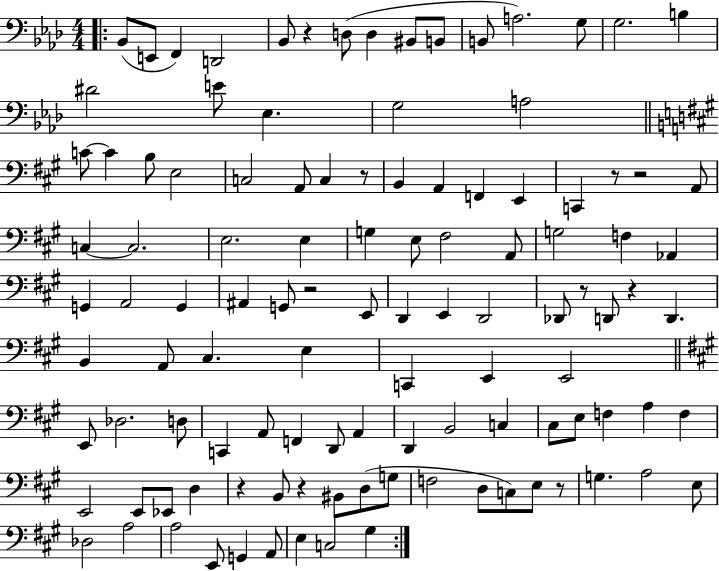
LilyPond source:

{
  \clef bass
  \numericTimeSignature
  \time 4/4
  \key aes \major
  \repeat volta 2 { \bar ".|:" bes,8( e,8 f,4) d,2 | bes,8 r4 d8( d4 bis,8 b,8 | b,8 a2.) g8 | g2. b4 | \break dis'2 e'8 ees4. | g2 a2 | \bar "||" \break \key a \major c'8~ c'4 b8 e2 | c2 a,8 c4 r8 | b,4 a,4 f,4 e,4 | c,4 r8 r2 a,8 | \break c4~ c2. | e2. e4 | g4 e8 fis2 a,8 | g2 f4 aes,4 | \break g,4 a,2 g,4 | ais,4 g,8 r2 e,8 | d,4 e,4 d,2 | des,8 r8 d,8 r4 d,4. | \break b,4 a,8 cis4. e4 | c,4 e,4 e,2 | \bar "||" \break \key a \major e,8 des2. d8 | c,4 a,8 f,4 d,8 a,4 | d,4 b,2 c4 | cis8 e8 f4 a4 f4 | \break e,2 e,8 ees,8 d4 | r4 b,8 r4 bis,8 d8( g8 | f2 d8 c8) e8 r8 | g4. a2 e8 | \break des2 a2 | a2 e,8 g,4 a,8 | e4 c2 gis4 | }
}